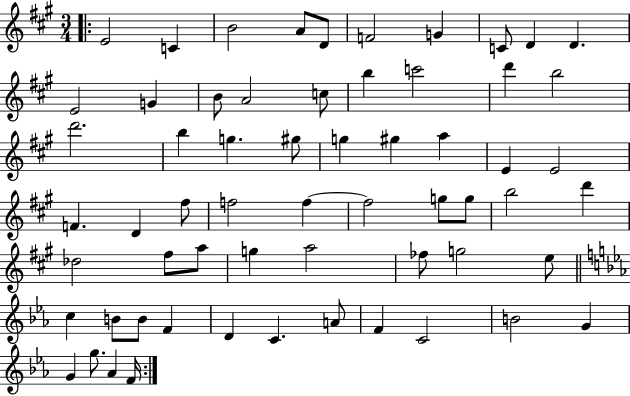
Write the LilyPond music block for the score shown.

{
  \clef treble
  \numericTimeSignature
  \time 3/4
  \key a \major
  \repeat volta 2 { \bar ".|:" e'2 c'4 | b'2 a'8 d'8 | f'2 g'4 | c'8 d'4 d'4. | \break e'2 g'4 | b'8 a'2 c''8 | b''4 c'''2 | d'''4 b''2 | \break d'''2. | b''4 g''4. gis''8 | g''4 gis''4 a''4 | e'4 e'2 | \break f'4. d'4 fis''8 | f''2 f''4~ | f''2 g''8 g''8 | b''2 d'''4 | \break des''2 fis''8 a''8 | g''4 a''2 | fes''8 g''2 e''8 | \bar "||" \break \key ees \major c''4 b'8 b'8 f'4 | d'4 c'4. a'8 | f'4 c'2 | b'2 g'4 | \break g'4 g''8. aes'4 f'16 | }
}